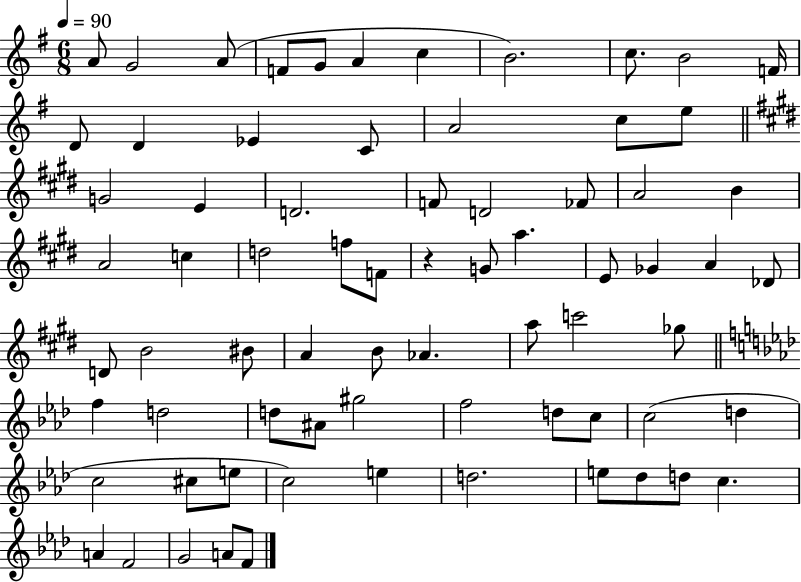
X:1
T:
M:6/8
L:1/8
Q:1/4=90
K:G
A G4 (A | =F G A2 c2 | B6) | c3/2 B4 =F/2 |
D D2 _E2 C | A4 c e ||
K:E
=G4 E2 | =D6 | =F =D4 _F | A4 B2 |
A4 =c2 | =d4 =f =F | z2 =G a3 | E _G2 A2 _D |
=D B4 ^B | A2 B _A3 | a =c'4 _g ||
K:Fm
f2 =d4 | =d ^A ^g4 | f4 =d c | (c4 =d2 |
c4 ^c =e | c4) =e2 | =d6 | =e d =d c3 |
=A2 F4 | G4 =A F |]